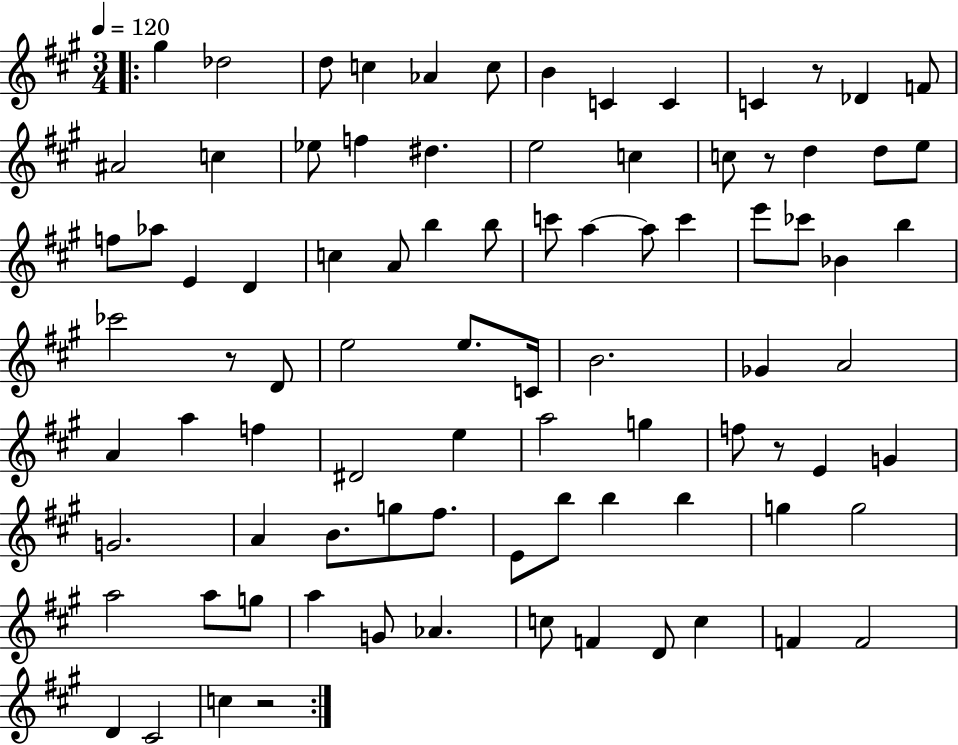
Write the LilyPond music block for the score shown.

{
  \clef treble
  \numericTimeSignature
  \time 3/4
  \key a \major
  \tempo 4 = 120
  \repeat volta 2 { \bar ".|:" gis''4 des''2 | d''8 c''4 aes'4 c''8 | b'4 c'4 c'4 | c'4 r8 des'4 f'8 | \break ais'2 c''4 | ees''8 f''4 dis''4. | e''2 c''4 | c''8 r8 d''4 d''8 e''8 | \break f''8 aes''8 e'4 d'4 | c''4 a'8 b''4 b''8 | c'''8 a''4~ a''8 c'''4 | e'''8 ces'''8 bes'4 b''4 | \break ces'''2 r8 d'8 | e''2 e''8. c'16 | b'2. | ges'4 a'2 | \break a'4 a''4 f''4 | dis'2 e''4 | a''2 g''4 | f''8 r8 e'4 g'4 | \break g'2. | a'4 b'8. g''8 fis''8. | e'8 b''8 b''4 b''4 | g''4 g''2 | \break a''2 a''8 g''8 | a''4 g'8 aes'4. | c''8 f'4 d'8 c''4 | f'4 f'2 | \break d'4 cis'2 | c''4 r2 | }
}